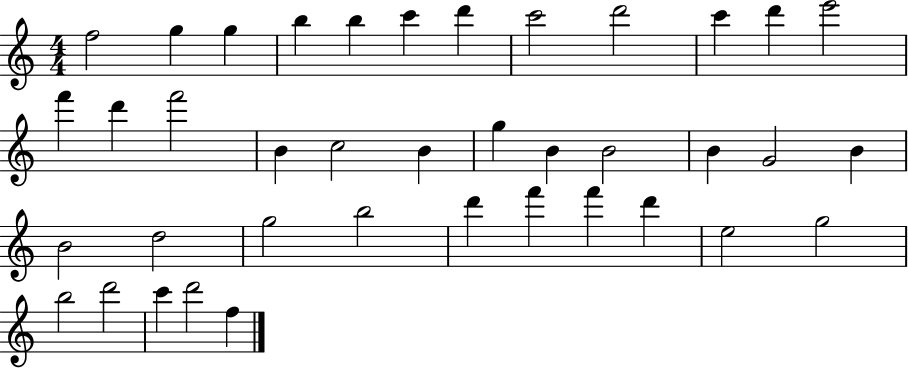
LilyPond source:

{
  \clef treble
  \numericTimeSignature
  \time 4/4
  \key c \major
  f''2 g''4 g''4 | b''4 b''4 c'''4 d'''4 | c'''2 d'''2 | c'''4 d'''4 e'''2 | \break f'''4 d'''4 f'''2 | b'4 c''2 b'4 | g''4 b'4 b'2 | b'4 g'2 b'4 | \break b'2 d''2 | g''2 b''2 | d'''4 f'''4 f'''4 d'''4 | e''2 g''2 | \break b''2 d'''2 | c'''4 d'''2 f''4 | \bar "|."
}